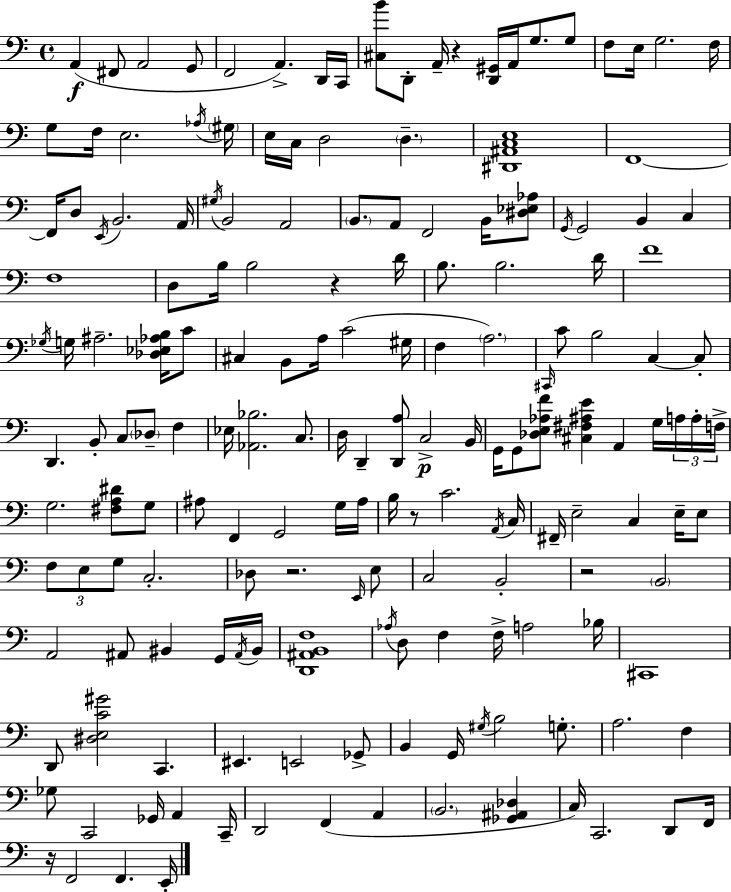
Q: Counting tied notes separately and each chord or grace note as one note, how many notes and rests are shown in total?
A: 172